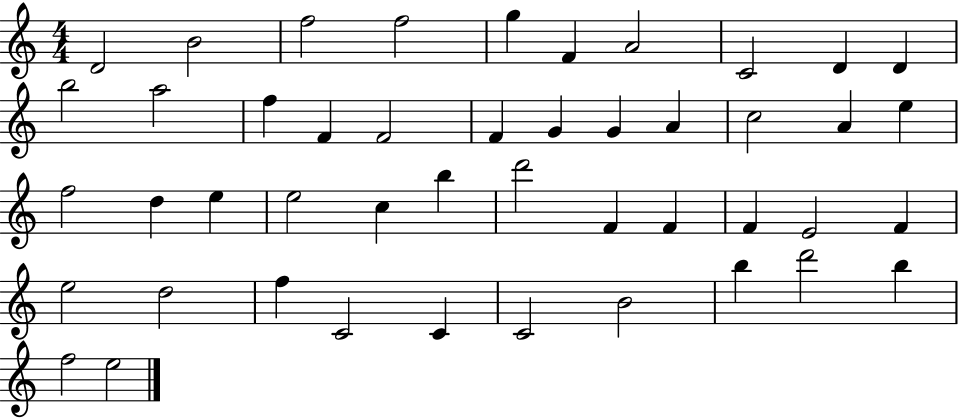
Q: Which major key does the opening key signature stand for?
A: C major